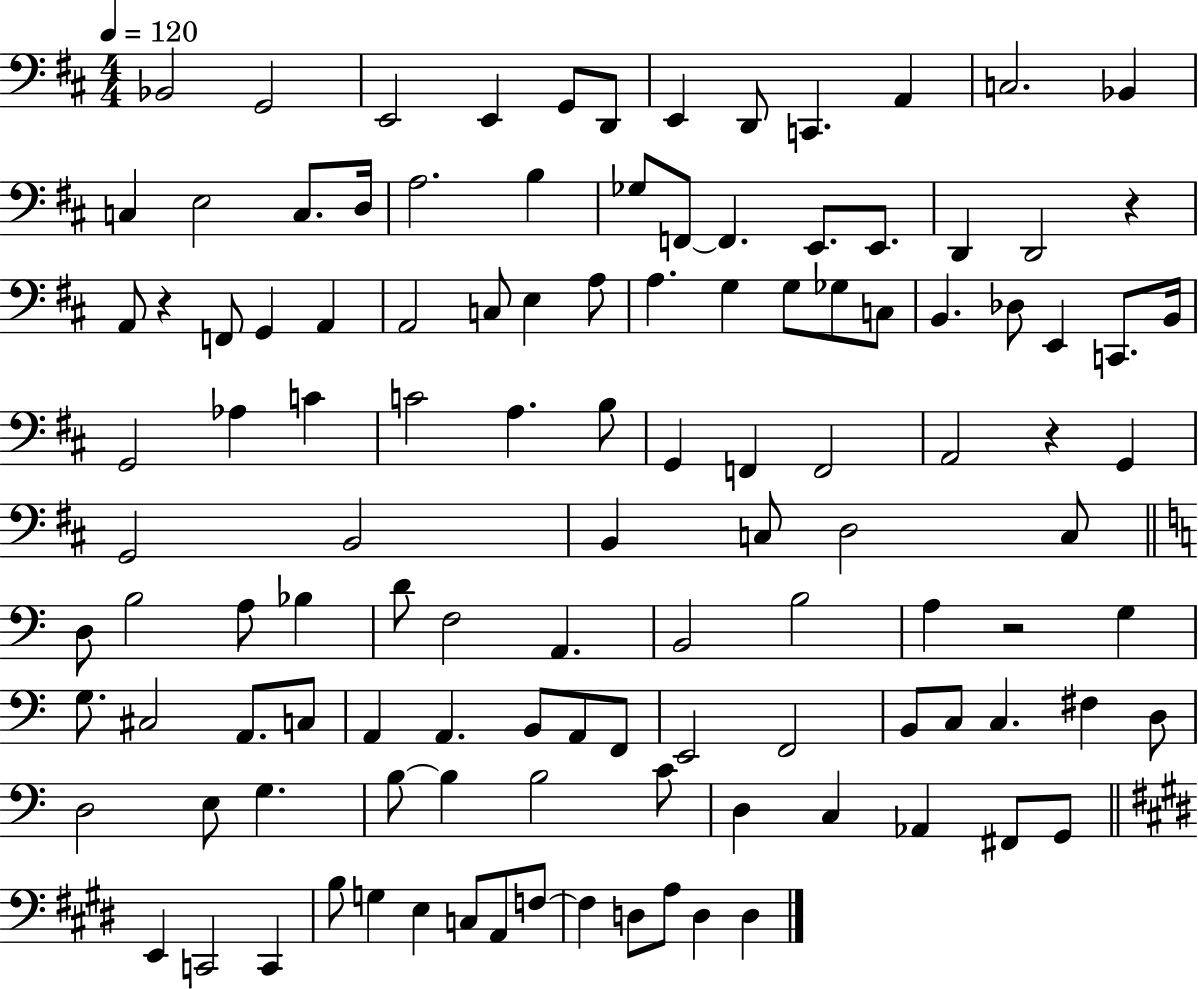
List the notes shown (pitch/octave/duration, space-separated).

Bb2/h G2/h E2/h E2/q G2/e D2/e E2/q D2/e C2/q. A2/q C3/h. Bb2/q C3/q E3/h C3/e. D3/s A3/h. B3/q Gb3/e F2/e F2/q. E2/e. E2/e. D2/q D2/h R/q A2/e R/q F2/e G2/q A2/q A2/h C3/e E3/q A3/e A3/q. G3/q G3/e Gb3/e C3/e B2/q. Db3/e E2/q C2/e. B2/s G2/h Ab3/q C4/q C4/h A3/q. B3/e G2/q F2/q F2/h A2/h R/q G2/q G2/h B2/h B2/q C3/e D3/h C3/e D3/e B3/h A3/e Bb3/q D4/e F3/h A2/q. B2/h B3/h A3/q R/h G3/q G3/e. C#3/h A2/e. C3/e A2/q A2/q. B2/e A2/e F2/e E2/h F2/h B2/e C3/e C3/q. F#3/q D3/e D3/h E3/e G3/q. B3/e B3/q B3/h C4/e D3/q C3/q Ab2/q F#2/e G2/e E2/q C2/h C2/q B3/e G3/q E3/q C3/e A2/e F3/e F3/q D3/e A3/e D3/q D3/q